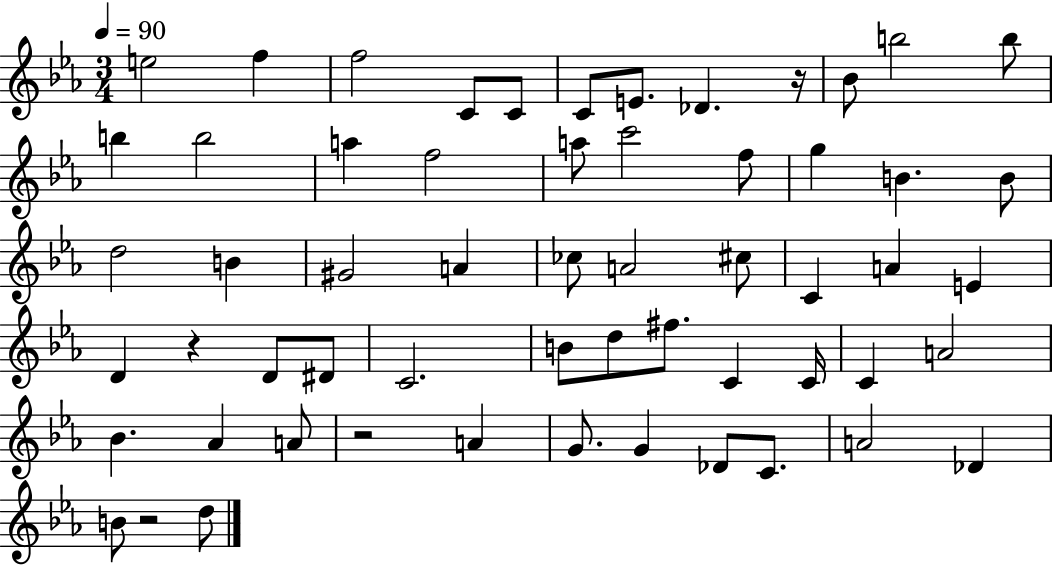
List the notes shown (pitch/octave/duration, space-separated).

E5/h F5/q F5/h C4/e C4/e C4/e E4/e. Db4/q. R/s Bb4/e B5/h B5/e B5/q B5/h A5/q F5/h A5/e C6/h F5/e G5/q B4/q. B4/e D5/h B4/q G#4/h A4/q Cb5/e A4/h C#5/e C4/q A4/q E4/q D4/q R/q D4/e D#4/e C4/h. B4/e D5/e F#5/e. C4/q C4/s C4/q A4/h Bb4/q. Ab4/q A4/e R/h A4/q G4/e. G4/q Db4/e C4/e. A4/h Db4/q B4/e R/h D5/e